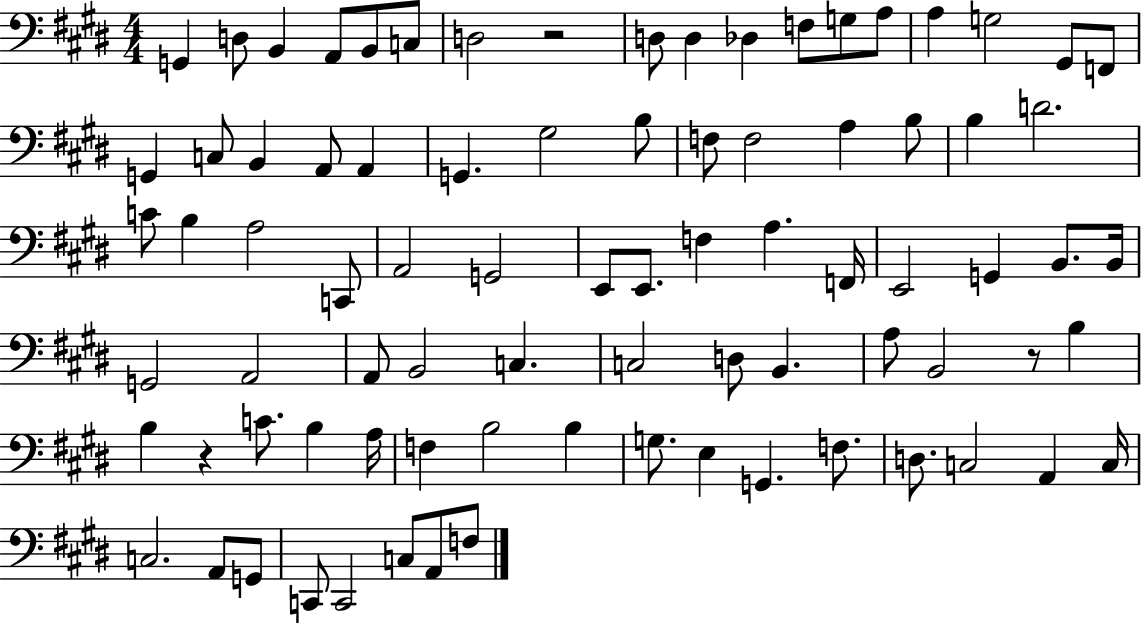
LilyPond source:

{
  \clef bass
  \numericTimeSignature
  \time 4/4
  \key e \major
  g,4 d8 b,4 a,8 b,8 c8 | d2 r2 | d8 d4 des4 f8 g8 a8 | a4 g2 gis,8 f,8 | \break g,4 c8 b,4 a,8 a,4 | g,4. gis2 b8 | f8 f2 a4 b8 | b4 d'2. | \break c'8 b4 a2 c,8 | a,2 g,2 | e,8 e,8. f4 a4. f,16 | e,2 g,4 b,8. b,16 | \break g,2 a,2 | a,8 b,2 c4. | c2 d8 b,4. | a8 b,2 r8 b4 | \break b4 r4 c'8. b4 a16 | f4 b2 b4 | g8. e4 g,4. f8. | d8. c2 a,4 c16 | \break c2. a,8 g,8 | c,8 c,2 c8 a,8 f8 | \bar "|."
}